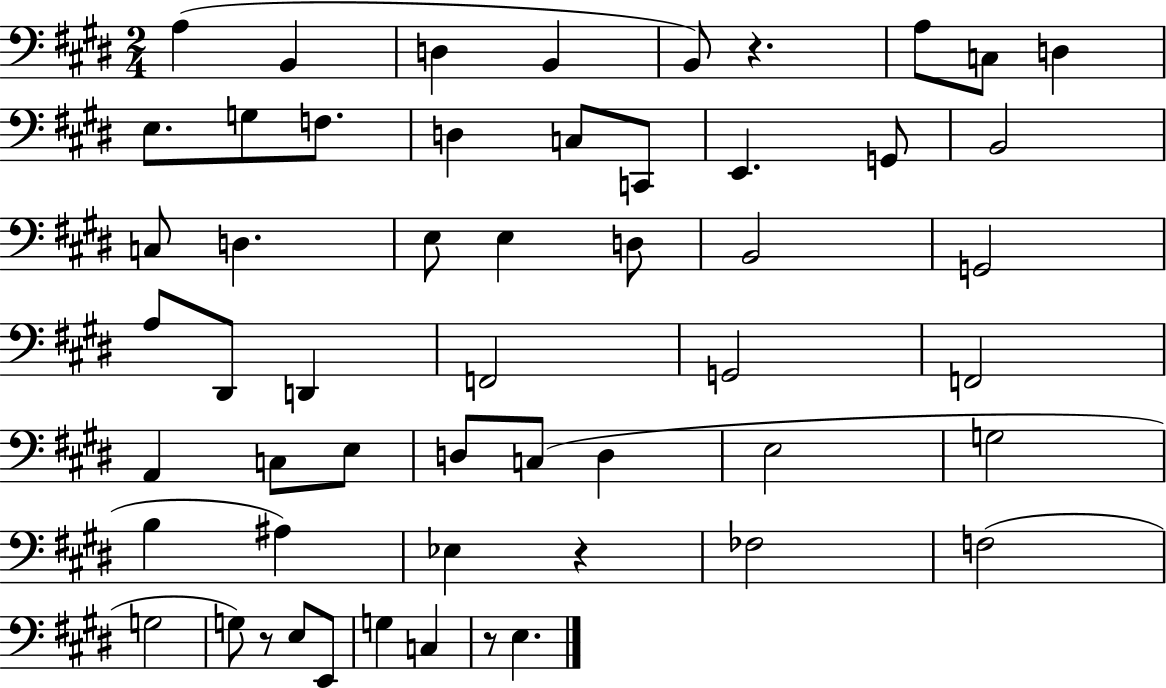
A3/q B2/q D3/q B2/q B2/e R/q. A3/e C3/e D3/q E3/e. G3/e F3/e. D3/q C3/e C2/e E2/q. G2/e B2/h C3/e D3/q. E3/e E3/q D3/e B2/h G2/h A3/e D#2/e D2/q F2/h G2/h F2/h A2/q C3/e E3/e D3/e C3/e D3/q E3/h G3/h B3/q A#3/q Eb3/q R/q Fb3/h F3/h G3/h G3/e R/e E3/e E2/e G3/q C3/q R/e E3/q.